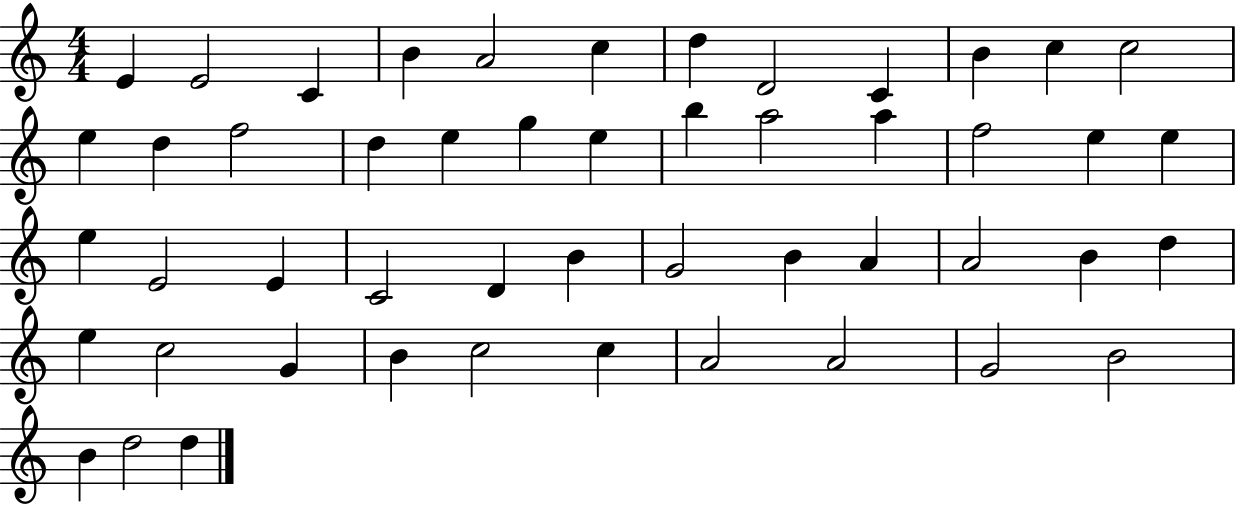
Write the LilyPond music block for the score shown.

{
  \clef treble
  \numericTimeSignature
  \time 4/4
  \key c \major
  e'4 e'2 c'4 | b'4 a'2 c''4 | d''4 d'2 c'4 | b'4 c''4 c''2 | \break e''4 d''4 f''2 | d''4 e''4 g''4 e''4 | b''4 a''2 a''4 | f''2 e''4 e''4 | \break e''4 e'2 e'4 | c'2 d'4 b'4 | g'2 b'4 a'4 | a'2 b'4 d''4 | \break e''4 c''2 g'4 | b'4 c''2 c''4 | a'2 a'2 | g'2 b'2 | \break b'4 d''2 d''4 | \bar "|."
}